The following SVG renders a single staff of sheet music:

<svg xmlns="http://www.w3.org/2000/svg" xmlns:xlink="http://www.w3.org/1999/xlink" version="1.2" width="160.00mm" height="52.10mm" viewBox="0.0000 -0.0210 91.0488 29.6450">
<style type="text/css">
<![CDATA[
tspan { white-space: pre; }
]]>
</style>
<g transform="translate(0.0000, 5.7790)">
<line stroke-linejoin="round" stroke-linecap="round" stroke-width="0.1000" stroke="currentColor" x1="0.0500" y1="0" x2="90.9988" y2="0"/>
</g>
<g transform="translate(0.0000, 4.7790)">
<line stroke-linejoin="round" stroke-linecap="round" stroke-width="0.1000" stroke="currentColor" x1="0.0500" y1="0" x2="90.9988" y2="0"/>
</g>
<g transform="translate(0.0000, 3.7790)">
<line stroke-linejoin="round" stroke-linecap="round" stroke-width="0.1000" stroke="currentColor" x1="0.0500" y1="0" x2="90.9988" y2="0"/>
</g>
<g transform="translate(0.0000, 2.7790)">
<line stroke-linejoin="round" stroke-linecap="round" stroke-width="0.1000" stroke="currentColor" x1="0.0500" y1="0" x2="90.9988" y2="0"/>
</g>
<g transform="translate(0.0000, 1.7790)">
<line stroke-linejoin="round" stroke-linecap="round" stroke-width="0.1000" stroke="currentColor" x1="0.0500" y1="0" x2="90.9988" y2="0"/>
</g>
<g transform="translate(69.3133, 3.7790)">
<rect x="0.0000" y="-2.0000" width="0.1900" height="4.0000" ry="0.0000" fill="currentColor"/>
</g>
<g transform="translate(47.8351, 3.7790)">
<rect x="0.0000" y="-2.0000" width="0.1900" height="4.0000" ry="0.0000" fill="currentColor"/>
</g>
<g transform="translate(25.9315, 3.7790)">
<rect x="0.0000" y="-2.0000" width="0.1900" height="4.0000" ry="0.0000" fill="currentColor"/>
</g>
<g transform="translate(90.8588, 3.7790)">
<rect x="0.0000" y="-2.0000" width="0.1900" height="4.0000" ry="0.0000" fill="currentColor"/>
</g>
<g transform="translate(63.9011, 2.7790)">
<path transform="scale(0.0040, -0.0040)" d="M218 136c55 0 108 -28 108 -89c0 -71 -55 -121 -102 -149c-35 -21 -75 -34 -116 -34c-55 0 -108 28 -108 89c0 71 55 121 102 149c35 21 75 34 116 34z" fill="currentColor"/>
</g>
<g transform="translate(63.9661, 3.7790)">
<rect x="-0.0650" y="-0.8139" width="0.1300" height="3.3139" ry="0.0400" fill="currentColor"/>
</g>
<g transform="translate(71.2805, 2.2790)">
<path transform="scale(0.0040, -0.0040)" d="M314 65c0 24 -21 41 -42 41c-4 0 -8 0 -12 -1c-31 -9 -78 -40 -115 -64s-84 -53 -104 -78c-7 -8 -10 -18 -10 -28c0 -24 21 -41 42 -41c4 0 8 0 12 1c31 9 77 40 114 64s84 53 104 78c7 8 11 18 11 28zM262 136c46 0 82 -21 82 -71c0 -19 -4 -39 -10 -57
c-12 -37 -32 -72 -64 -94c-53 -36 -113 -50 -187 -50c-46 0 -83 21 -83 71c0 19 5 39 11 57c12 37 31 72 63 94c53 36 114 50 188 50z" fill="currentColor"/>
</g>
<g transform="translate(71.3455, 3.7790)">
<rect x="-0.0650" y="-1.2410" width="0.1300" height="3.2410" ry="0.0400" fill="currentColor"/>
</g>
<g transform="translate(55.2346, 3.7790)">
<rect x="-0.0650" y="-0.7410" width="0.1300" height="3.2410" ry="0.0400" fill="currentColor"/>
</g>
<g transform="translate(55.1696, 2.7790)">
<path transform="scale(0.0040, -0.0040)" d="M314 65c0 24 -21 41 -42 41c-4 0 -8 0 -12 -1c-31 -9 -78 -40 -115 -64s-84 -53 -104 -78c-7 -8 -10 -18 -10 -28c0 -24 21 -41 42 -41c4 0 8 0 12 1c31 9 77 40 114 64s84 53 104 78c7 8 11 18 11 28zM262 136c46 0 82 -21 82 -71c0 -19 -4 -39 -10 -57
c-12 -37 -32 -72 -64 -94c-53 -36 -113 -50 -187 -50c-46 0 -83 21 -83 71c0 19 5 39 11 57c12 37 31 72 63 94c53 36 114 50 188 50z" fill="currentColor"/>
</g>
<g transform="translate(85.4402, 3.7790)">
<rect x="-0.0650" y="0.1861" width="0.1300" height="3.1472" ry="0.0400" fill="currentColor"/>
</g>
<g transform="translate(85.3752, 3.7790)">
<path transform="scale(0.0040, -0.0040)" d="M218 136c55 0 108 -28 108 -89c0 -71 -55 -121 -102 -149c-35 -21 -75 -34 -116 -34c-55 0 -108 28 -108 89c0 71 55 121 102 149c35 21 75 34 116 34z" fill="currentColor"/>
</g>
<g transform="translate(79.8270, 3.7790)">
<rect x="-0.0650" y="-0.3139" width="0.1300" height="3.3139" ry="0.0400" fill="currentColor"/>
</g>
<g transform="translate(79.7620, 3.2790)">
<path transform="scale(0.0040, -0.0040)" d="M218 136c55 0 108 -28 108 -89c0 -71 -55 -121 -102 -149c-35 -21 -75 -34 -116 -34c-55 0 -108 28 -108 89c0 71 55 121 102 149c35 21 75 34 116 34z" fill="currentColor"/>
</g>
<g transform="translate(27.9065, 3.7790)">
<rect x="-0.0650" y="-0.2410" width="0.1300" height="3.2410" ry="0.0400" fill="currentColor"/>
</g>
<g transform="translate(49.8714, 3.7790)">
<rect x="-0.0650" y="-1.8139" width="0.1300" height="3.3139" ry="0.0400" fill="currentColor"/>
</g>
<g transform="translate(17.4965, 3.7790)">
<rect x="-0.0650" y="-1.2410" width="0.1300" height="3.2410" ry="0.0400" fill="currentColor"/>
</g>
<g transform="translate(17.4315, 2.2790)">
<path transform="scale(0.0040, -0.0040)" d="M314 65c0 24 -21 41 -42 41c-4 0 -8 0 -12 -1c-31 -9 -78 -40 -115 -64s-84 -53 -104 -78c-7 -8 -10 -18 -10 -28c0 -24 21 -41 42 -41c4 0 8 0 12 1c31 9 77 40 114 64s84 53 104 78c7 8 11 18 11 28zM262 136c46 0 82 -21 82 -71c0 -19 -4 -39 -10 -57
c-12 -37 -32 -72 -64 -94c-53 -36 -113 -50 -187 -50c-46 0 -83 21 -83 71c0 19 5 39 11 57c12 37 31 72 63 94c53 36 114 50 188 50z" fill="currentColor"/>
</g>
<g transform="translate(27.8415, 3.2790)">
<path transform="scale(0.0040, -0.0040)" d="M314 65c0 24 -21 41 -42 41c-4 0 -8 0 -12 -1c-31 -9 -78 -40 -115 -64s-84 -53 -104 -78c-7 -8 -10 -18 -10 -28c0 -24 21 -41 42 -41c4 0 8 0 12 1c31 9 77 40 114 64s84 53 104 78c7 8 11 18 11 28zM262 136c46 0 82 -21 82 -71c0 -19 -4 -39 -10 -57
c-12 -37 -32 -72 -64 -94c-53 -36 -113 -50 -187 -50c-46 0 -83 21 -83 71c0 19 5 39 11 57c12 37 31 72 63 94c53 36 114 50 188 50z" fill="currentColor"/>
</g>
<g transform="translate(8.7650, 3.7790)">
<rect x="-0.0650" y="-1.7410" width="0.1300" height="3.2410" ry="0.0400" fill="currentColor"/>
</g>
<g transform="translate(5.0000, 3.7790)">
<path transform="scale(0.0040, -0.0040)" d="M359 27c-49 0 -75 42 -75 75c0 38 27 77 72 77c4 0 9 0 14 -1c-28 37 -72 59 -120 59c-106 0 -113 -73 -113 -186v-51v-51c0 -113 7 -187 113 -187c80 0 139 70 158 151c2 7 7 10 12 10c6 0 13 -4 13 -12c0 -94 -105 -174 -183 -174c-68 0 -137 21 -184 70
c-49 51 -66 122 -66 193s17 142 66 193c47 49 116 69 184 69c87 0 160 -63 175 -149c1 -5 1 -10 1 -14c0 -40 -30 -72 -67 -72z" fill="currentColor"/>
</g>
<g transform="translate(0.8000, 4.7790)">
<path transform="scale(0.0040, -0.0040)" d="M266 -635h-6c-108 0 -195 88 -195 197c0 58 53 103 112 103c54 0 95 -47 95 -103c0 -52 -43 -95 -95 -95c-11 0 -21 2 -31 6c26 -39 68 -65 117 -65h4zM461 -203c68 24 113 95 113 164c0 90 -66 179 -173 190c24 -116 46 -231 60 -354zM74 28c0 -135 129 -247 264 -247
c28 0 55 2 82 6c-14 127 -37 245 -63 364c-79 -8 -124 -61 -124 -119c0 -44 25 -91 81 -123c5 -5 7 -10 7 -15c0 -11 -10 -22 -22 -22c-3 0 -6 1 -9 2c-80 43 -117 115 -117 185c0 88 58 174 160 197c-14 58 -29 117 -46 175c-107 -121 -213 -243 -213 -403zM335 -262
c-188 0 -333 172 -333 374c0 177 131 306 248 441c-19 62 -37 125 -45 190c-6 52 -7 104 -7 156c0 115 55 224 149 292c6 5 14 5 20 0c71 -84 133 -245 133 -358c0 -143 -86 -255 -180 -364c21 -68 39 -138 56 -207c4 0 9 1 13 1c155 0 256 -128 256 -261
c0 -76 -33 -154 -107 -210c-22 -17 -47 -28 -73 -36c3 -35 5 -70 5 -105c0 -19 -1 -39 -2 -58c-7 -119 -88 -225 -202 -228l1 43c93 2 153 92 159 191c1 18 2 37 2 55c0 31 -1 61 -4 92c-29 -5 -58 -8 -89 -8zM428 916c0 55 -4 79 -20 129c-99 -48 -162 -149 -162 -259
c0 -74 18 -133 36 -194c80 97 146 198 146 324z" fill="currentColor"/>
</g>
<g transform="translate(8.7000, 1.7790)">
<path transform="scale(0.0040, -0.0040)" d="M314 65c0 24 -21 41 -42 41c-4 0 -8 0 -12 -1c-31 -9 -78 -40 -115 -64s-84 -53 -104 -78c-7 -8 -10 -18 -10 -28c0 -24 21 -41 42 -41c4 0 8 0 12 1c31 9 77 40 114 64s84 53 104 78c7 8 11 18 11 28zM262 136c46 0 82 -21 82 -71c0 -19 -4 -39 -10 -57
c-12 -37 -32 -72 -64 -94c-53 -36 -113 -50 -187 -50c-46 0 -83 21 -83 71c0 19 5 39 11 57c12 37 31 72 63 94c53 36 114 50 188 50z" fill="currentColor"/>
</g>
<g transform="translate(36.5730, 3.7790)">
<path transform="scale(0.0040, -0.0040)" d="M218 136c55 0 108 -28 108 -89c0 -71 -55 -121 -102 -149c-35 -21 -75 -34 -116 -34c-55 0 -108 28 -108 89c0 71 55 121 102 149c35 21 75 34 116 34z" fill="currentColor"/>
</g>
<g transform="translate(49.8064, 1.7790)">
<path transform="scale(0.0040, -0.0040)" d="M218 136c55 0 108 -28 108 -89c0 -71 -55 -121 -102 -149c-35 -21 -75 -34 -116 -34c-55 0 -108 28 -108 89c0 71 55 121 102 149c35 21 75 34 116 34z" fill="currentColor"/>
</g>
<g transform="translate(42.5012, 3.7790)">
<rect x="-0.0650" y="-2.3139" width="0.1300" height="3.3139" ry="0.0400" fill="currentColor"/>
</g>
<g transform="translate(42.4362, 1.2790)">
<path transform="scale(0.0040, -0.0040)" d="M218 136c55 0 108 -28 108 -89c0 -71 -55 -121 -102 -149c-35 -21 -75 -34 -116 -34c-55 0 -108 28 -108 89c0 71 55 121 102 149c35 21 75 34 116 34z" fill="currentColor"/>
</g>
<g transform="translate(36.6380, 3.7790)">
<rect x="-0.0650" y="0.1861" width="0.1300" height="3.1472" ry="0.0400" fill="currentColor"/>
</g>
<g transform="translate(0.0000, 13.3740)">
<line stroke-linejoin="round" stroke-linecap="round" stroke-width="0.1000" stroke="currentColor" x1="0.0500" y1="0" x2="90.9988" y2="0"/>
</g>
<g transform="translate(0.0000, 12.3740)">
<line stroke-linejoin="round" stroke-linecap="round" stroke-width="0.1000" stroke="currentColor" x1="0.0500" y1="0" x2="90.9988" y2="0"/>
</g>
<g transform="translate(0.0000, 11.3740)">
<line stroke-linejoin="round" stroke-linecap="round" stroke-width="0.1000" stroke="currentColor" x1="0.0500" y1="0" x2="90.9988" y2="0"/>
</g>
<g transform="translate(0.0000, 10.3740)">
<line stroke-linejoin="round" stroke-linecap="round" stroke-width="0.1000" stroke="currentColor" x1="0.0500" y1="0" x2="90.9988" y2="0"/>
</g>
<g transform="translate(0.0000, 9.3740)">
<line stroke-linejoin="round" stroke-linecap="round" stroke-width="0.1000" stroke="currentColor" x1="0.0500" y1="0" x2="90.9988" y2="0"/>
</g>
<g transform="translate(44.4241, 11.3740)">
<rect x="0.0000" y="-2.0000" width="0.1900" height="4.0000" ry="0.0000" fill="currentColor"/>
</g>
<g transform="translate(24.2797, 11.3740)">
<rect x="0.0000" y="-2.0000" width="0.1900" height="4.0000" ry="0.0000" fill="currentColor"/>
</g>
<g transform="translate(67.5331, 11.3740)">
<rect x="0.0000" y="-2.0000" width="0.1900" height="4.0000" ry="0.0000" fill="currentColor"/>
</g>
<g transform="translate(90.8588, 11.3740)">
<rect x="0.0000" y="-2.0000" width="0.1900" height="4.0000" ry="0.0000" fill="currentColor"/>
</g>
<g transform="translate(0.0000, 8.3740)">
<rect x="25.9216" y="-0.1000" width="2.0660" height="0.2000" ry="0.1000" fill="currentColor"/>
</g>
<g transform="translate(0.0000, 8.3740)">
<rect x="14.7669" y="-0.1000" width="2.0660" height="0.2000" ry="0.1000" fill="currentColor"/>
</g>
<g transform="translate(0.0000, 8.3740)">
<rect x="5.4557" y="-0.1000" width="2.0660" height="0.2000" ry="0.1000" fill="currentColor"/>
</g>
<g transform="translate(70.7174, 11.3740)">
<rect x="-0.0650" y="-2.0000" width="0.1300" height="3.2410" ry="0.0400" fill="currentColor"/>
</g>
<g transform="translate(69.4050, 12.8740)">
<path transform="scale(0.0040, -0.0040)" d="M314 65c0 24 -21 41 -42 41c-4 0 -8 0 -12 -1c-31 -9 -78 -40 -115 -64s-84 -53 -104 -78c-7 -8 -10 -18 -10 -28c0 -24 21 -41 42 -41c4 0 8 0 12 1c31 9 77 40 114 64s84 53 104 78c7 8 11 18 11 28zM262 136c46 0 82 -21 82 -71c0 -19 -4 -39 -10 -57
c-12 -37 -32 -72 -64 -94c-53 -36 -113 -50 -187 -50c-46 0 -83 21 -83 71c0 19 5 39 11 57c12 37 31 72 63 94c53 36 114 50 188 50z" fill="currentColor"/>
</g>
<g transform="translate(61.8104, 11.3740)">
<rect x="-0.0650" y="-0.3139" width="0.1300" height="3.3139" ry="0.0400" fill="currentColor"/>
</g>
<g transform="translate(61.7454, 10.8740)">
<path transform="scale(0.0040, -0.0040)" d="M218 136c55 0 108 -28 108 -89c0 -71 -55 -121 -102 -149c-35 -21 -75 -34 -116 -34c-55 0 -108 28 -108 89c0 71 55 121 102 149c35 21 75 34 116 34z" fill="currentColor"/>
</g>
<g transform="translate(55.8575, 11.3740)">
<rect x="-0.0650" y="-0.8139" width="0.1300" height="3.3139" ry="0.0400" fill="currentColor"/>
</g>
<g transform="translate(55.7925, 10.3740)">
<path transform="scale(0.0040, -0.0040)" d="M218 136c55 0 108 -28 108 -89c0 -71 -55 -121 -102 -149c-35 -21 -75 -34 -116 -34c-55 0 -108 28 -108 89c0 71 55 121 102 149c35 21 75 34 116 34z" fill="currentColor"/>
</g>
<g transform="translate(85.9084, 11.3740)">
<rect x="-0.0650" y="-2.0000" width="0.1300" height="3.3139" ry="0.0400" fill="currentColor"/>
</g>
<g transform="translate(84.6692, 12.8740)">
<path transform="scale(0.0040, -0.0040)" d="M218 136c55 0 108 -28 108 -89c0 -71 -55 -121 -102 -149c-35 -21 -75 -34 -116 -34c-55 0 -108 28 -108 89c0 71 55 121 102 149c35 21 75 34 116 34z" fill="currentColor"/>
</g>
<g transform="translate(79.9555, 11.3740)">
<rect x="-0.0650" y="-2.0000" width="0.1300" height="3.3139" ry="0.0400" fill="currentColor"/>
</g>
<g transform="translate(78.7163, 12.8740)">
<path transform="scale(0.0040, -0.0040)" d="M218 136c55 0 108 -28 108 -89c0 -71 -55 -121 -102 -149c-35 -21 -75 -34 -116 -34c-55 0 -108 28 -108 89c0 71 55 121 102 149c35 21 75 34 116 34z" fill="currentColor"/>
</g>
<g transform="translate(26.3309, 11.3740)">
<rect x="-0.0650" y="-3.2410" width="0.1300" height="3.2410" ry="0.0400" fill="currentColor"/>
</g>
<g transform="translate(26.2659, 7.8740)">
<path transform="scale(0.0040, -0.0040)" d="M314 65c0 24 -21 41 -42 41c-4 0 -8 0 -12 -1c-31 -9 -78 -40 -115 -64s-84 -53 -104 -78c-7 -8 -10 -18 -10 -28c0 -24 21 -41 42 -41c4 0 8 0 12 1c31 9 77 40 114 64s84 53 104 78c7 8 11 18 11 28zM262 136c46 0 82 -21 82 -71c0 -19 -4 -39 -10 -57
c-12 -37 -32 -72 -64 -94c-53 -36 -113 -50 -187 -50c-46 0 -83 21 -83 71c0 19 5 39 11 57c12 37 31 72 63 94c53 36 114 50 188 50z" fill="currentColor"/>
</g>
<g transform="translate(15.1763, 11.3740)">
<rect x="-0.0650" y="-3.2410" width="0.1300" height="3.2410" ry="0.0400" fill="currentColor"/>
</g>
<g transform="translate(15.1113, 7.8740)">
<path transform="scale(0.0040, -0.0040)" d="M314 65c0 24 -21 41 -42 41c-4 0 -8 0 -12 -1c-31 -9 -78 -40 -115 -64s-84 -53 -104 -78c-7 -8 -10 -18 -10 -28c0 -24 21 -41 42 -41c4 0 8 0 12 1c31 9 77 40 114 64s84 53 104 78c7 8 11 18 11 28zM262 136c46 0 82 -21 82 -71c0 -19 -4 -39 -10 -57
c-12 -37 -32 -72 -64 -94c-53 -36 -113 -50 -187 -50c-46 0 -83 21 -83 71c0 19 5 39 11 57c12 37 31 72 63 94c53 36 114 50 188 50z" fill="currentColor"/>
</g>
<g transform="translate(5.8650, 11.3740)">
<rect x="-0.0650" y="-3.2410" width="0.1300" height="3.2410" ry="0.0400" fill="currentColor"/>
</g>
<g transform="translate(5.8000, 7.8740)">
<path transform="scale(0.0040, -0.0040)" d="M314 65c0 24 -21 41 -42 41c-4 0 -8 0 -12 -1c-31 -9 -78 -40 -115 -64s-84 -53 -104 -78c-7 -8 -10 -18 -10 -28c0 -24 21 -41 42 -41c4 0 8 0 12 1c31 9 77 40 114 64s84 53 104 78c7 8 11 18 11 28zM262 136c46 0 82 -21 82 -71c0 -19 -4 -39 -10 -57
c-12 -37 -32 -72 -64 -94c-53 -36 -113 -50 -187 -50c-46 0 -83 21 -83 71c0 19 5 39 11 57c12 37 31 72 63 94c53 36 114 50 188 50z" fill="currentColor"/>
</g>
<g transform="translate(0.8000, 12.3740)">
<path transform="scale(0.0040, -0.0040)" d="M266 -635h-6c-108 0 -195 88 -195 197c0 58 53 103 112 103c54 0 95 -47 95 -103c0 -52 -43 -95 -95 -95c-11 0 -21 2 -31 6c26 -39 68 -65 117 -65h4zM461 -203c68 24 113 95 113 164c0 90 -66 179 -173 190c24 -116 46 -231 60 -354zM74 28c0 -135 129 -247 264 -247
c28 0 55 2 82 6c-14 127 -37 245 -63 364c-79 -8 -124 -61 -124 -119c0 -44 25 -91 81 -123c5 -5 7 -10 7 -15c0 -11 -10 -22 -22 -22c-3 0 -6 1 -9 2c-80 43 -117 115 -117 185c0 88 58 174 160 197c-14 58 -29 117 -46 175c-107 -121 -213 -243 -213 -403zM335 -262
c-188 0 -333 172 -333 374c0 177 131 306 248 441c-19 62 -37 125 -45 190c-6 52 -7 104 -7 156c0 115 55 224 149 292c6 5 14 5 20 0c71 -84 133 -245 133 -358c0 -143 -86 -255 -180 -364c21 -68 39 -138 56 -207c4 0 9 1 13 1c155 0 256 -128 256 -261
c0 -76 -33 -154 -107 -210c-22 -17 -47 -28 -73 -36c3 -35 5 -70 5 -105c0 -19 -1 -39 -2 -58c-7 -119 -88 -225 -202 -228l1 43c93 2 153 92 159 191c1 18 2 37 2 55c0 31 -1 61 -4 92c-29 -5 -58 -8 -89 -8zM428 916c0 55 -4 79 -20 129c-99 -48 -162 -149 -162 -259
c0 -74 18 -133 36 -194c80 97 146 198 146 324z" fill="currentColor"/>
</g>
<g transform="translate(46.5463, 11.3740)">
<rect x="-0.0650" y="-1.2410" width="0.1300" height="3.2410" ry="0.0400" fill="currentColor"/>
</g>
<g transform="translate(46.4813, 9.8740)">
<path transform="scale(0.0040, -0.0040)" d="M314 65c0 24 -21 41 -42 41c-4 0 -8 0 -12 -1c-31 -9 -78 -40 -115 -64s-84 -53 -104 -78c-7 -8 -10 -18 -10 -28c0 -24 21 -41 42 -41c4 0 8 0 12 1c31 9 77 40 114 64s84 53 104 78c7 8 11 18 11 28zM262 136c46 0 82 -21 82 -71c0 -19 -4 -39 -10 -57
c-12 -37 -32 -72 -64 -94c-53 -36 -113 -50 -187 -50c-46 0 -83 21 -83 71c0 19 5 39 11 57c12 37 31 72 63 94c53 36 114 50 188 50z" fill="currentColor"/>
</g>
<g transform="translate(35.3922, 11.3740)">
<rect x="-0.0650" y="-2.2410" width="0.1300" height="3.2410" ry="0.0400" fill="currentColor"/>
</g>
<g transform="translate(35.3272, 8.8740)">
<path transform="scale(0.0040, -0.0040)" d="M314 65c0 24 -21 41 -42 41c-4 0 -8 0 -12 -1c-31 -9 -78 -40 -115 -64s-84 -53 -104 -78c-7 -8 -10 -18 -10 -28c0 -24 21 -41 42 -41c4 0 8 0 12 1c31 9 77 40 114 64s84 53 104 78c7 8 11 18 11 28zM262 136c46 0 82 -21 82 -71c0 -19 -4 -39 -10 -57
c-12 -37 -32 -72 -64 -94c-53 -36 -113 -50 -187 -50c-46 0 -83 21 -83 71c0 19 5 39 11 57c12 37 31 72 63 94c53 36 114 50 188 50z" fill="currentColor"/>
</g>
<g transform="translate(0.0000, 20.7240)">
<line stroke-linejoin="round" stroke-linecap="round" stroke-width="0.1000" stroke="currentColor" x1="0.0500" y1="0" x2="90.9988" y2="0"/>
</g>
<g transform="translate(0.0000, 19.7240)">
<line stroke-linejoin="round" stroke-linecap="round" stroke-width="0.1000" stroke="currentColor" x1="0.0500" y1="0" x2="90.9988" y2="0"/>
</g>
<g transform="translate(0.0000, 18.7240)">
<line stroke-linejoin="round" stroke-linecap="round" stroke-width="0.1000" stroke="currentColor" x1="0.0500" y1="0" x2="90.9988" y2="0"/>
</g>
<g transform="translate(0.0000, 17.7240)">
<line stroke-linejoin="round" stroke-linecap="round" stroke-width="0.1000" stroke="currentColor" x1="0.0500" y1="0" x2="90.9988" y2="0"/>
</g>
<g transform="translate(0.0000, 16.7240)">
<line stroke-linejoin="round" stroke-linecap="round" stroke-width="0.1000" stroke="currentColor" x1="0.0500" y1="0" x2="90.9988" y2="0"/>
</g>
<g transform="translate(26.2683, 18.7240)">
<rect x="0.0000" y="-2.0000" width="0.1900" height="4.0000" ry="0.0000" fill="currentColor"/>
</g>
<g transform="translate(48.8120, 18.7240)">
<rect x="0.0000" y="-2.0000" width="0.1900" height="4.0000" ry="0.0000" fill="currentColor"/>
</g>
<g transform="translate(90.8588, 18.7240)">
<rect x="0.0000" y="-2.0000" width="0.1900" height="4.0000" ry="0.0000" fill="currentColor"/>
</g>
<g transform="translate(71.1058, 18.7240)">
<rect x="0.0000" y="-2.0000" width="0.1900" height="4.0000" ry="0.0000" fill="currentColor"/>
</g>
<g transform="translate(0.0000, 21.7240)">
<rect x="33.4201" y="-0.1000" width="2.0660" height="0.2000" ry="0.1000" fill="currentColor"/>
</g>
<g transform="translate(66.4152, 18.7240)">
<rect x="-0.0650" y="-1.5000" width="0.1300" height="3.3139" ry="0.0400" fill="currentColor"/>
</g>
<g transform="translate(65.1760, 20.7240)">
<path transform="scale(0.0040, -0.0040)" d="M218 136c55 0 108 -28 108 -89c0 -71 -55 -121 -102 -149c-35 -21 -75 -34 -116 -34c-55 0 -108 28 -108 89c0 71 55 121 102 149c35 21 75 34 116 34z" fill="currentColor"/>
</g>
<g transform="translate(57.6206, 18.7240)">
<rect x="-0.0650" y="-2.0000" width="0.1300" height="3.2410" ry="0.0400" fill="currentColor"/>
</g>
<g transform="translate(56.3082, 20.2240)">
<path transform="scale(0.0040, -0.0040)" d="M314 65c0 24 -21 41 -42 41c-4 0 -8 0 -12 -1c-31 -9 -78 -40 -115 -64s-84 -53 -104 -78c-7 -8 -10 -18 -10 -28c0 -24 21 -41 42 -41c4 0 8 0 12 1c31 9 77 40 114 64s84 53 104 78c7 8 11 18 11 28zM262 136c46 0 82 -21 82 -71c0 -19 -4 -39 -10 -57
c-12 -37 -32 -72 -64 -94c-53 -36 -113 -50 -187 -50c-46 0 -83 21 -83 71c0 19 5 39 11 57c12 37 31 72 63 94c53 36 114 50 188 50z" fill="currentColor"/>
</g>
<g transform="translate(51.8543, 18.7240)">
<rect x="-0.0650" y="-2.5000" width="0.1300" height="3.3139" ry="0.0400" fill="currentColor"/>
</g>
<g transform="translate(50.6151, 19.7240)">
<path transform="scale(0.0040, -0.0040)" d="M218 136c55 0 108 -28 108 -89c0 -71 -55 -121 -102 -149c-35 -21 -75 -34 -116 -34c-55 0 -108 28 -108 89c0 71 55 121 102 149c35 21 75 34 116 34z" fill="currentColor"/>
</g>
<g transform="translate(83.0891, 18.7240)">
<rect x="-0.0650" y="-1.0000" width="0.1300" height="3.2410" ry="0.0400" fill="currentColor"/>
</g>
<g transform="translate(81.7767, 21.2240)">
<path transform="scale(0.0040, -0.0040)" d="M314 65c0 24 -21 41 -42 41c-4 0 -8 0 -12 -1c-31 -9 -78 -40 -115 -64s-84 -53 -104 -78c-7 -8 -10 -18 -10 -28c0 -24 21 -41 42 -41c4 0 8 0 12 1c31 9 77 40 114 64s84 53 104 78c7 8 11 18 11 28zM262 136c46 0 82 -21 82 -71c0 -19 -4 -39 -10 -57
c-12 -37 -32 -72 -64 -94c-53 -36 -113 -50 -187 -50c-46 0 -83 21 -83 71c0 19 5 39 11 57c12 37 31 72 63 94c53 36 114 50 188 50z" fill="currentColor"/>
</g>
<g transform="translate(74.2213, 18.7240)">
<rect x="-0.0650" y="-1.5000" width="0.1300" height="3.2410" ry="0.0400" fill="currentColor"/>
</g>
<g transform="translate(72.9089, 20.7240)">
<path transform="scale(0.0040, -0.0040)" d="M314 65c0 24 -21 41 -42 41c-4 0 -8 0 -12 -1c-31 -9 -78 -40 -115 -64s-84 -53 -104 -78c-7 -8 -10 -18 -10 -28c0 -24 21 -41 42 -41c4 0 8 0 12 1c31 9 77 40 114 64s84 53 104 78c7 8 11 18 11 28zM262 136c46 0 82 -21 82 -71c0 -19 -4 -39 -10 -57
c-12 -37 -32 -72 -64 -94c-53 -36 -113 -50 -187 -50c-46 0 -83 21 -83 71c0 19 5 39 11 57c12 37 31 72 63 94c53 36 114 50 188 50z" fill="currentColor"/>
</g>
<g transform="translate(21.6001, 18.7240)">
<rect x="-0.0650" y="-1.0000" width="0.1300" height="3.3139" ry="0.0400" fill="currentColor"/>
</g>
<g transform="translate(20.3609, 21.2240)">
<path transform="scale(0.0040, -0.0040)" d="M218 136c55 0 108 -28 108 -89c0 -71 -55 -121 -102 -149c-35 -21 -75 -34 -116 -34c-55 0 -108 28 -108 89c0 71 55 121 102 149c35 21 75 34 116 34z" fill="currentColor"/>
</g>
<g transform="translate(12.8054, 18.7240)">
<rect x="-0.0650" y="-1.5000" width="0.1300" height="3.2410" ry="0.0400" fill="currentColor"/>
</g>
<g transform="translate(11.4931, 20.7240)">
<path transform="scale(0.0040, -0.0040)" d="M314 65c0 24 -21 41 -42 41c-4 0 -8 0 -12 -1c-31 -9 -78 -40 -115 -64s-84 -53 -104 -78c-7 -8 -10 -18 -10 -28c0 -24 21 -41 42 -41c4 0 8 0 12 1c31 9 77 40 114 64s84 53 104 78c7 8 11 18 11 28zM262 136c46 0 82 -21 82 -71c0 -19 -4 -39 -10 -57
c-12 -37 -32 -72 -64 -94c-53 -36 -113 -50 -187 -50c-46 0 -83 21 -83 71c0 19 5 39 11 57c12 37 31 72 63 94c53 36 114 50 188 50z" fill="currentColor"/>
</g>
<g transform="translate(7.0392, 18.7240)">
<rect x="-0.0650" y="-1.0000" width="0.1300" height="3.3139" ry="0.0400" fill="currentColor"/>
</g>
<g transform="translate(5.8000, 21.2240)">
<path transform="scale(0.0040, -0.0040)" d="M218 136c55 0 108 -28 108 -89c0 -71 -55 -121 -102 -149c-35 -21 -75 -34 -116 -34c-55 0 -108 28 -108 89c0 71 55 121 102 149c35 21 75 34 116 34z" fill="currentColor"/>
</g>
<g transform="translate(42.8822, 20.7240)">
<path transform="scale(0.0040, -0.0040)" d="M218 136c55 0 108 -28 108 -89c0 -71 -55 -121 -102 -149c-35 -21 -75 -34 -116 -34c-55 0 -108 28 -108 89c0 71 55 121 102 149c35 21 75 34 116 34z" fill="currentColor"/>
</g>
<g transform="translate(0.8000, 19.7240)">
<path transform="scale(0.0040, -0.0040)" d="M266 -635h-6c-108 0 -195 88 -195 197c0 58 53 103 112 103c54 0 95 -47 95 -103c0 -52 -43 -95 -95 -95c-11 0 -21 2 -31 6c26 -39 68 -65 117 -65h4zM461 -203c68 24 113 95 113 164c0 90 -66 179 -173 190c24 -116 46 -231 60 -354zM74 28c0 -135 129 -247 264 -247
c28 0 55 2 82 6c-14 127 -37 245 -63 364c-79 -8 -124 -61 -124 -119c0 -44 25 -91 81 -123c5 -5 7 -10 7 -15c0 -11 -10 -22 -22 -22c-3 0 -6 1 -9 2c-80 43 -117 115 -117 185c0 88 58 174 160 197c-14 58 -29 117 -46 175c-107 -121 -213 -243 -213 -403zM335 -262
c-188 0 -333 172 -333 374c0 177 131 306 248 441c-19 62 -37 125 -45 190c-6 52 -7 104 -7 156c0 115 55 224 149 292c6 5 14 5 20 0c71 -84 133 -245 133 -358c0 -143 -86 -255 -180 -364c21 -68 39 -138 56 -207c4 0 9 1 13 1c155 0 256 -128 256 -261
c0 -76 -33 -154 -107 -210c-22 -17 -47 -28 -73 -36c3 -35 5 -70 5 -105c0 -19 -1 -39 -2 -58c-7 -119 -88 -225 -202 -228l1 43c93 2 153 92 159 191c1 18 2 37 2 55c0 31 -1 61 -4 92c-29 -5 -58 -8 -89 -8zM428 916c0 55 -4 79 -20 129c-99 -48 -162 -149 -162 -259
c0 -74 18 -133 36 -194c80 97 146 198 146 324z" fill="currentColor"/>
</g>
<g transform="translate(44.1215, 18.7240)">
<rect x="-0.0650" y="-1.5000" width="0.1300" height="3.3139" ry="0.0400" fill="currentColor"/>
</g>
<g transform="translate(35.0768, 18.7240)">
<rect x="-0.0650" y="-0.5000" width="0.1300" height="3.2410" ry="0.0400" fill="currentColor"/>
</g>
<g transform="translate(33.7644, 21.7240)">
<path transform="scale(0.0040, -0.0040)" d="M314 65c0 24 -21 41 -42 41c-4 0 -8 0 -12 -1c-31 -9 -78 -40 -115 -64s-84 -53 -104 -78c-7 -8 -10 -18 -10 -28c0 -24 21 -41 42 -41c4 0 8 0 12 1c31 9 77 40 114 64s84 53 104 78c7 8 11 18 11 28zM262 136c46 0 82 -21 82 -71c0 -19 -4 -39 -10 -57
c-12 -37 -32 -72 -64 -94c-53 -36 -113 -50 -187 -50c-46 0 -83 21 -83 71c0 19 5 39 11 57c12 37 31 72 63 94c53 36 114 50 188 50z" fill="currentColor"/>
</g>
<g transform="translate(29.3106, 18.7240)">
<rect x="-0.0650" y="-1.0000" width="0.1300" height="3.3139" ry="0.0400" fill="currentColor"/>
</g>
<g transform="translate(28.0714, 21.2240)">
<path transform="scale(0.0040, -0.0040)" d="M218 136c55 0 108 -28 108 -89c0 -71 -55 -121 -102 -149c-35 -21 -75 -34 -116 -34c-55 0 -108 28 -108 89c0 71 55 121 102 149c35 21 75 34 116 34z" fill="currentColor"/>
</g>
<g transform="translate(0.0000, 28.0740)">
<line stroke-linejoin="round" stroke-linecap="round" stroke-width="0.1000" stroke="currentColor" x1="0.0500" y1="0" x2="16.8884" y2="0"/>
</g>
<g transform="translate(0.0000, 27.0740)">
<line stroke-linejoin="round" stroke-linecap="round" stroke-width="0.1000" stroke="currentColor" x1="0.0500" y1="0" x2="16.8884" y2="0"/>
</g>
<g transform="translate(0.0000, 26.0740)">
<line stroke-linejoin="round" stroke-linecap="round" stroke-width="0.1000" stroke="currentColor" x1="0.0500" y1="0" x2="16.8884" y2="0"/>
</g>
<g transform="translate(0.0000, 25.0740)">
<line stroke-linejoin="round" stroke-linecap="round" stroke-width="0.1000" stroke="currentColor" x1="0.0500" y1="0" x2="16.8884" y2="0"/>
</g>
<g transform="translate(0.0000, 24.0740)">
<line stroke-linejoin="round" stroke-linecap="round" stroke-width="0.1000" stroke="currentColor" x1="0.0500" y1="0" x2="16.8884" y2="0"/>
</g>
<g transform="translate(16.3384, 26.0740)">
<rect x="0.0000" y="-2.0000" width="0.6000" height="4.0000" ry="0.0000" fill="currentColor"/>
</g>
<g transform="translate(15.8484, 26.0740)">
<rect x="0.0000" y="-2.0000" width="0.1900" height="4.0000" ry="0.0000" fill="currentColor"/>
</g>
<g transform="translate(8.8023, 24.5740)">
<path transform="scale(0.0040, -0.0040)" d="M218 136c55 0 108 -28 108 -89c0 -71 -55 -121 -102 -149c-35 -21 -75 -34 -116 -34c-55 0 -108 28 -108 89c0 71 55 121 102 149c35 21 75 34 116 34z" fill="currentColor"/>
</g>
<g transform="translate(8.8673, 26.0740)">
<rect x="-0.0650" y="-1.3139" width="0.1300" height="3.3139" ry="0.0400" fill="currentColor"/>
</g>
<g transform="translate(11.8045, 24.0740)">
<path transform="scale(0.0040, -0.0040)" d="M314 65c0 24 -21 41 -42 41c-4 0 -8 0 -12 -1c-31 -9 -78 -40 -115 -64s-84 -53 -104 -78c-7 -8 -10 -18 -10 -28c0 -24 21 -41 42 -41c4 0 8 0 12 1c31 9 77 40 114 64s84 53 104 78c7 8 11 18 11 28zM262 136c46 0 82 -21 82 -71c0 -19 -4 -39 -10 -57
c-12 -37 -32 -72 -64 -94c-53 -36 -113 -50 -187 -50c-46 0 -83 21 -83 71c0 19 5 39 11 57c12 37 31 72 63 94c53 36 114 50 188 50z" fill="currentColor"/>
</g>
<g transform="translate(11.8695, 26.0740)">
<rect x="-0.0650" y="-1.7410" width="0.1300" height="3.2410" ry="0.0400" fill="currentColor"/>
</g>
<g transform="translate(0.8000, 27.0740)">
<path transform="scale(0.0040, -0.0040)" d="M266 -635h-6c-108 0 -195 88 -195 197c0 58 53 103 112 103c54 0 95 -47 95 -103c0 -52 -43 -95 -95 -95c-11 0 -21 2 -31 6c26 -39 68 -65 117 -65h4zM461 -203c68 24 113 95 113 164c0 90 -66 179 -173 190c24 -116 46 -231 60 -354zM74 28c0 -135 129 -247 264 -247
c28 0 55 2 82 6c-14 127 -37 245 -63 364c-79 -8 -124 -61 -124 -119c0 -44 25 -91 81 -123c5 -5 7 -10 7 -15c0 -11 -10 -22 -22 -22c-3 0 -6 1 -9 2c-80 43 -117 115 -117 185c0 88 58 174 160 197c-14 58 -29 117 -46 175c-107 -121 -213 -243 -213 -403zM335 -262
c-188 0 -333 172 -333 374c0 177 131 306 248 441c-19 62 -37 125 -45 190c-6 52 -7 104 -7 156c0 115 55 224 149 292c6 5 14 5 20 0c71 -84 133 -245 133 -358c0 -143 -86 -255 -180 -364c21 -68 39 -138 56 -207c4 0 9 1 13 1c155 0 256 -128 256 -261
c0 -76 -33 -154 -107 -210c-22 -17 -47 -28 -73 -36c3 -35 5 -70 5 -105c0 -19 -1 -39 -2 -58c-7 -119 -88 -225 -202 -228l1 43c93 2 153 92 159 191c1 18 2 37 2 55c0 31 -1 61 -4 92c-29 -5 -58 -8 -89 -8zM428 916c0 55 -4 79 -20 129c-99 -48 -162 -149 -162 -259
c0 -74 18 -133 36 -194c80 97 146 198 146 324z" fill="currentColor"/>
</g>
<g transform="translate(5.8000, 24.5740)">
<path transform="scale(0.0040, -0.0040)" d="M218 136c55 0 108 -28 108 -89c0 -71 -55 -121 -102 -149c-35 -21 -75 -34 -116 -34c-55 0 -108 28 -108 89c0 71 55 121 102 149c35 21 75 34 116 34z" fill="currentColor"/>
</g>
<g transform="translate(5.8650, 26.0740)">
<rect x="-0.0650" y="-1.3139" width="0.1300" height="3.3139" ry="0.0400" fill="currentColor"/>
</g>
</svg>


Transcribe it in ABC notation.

X:1
T:
M:C
L:1/8
K:C
f4 e4 | c4 B2 g2 | f2 d4 d2 | e4 c2 B2 |
b4 b4 | b4 g4 | e4 d2 c2 | F4 F2 F2 |
D2 E4 D2 | D2 C4 E2 | G2 F4 E2 | E4 D4 |
e2 e2 f4 |]